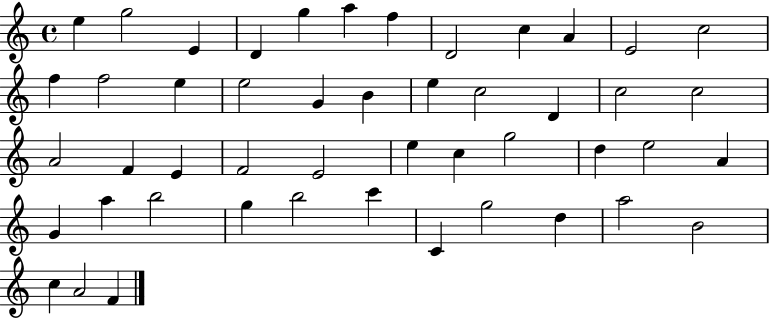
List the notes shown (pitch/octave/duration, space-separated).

E5/q G5/h E4/q D4/q G5/q A5/q F5/q D4/h C5/q A4/q E4/h C5/h F5/q F5/h E5/q E5/h G4/q B4/q E5/q C5/h D4/q C5/h C5/h A4/h F4/q E4/q F4/h E4/h E5/q C5/q G5/h D5/q E5/h A4/q G4/q A5/q B5/h G5/q B5/h C6/q C4/q G5/h D5/q A5/h B4/h C5/q A4/h F4/q